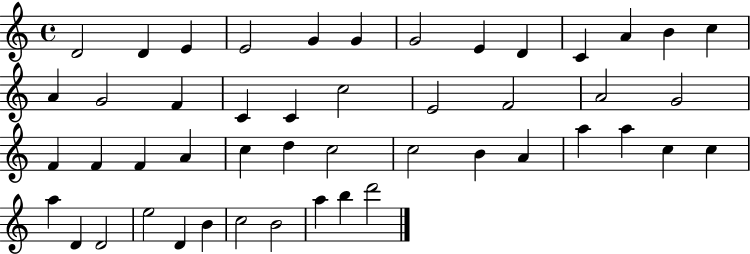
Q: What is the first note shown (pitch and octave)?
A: D4